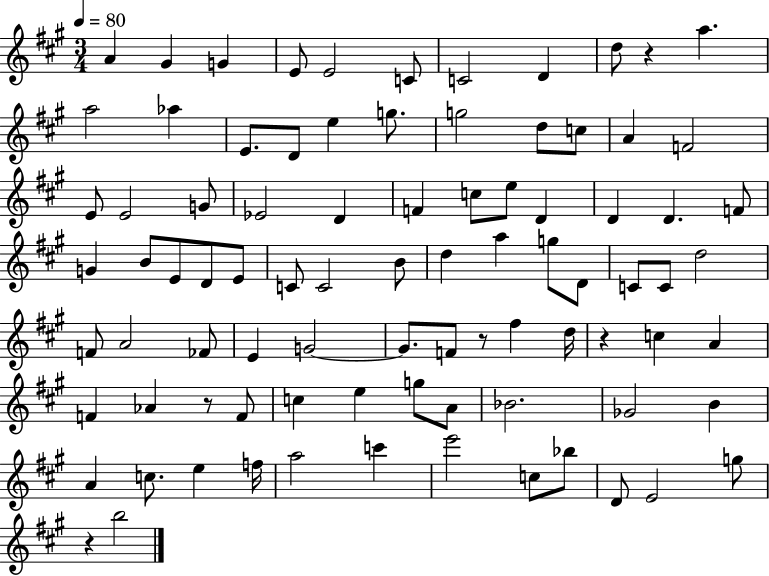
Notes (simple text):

A4/q G#4/q G4/q E4/e E4/h C4/e C4/h D4/q D5/e R/q A5/q. A5/h Ab5/q E4/e. D4/e E5/q G5/e. G5/h D5/e C5/e A4/q F4/h E4/e E4/h G4/e Eb4/h D4/q F4/q C5/e E5/e D4/q D4/q D4/q. F4/e G4/q B4/e E4/e D4/e E4/e C4/e C4/h B4/e D5/q A5/q G5/e D4/e C4/e C4/e D5/h F4/e A4/h Fb4/e E4/q G4/h G4/e. F4/e R/e F#5/q D5/s R/q C5/q A4/q F4/q Ab4/q R/e F4/e C5/q E5/q G5/e A4/e Bb4/h. Gb4/h B4/q A4/q C5/e. E5/q F5/s A5/h C6/q E6/h C5/e Bb5/e D4/e E4/h G5/e R/q B5/h